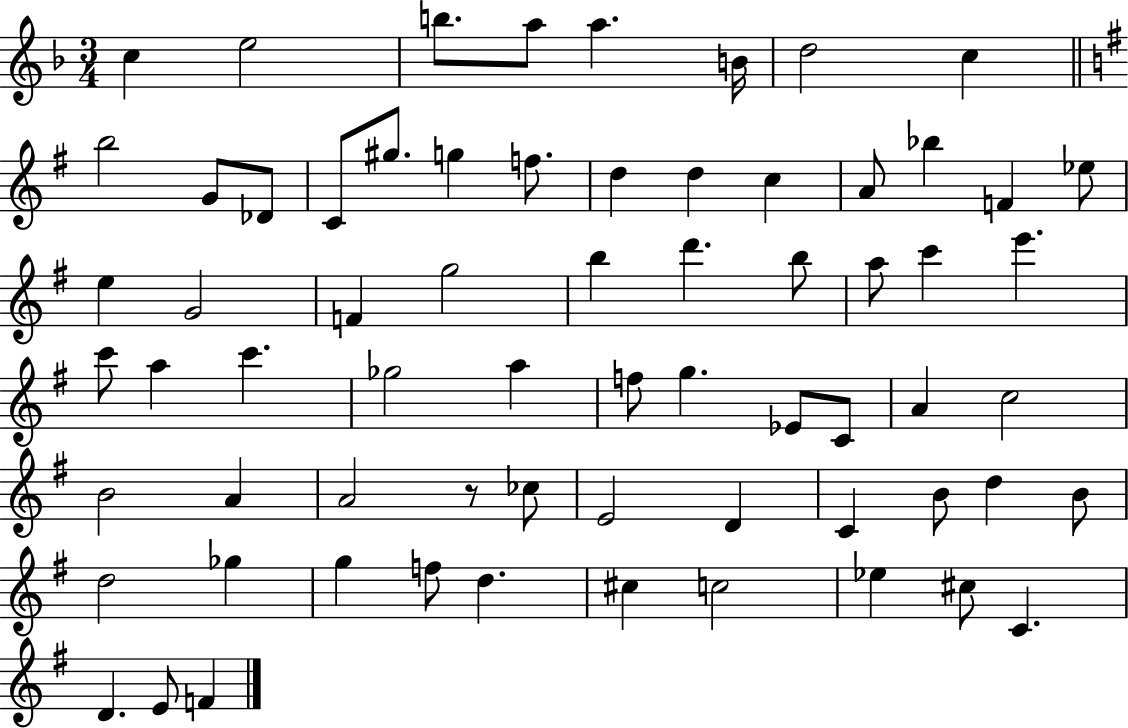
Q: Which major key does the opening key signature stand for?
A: F major